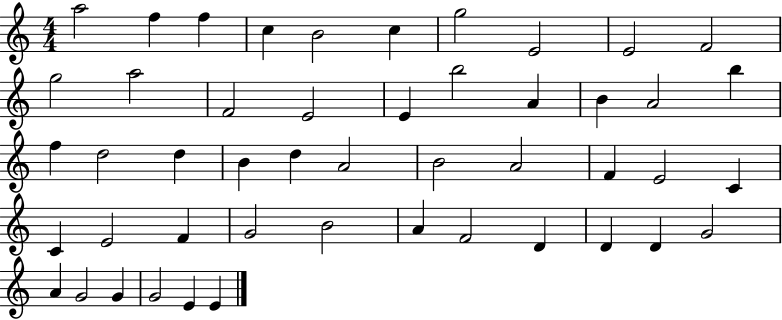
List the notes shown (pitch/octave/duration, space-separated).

A5/h F5/q F5/q C5/q B4/h C5/q G5/h E4/h E4/h F4/h G5/h A5/h F4/h E4/h E4/q B5/h A4/q B4/q A4/h B5/q F5/q D5/h D5/q B4/q D5/q A4/h B4/h A4/h F4/q E4/h C4/q C4/q E4/h F4/q G4/h B4/h A4/q F4/h D4/q D4/q D4/q G4/h A4/q G4/h G4/q G4/h E4/q E4/q